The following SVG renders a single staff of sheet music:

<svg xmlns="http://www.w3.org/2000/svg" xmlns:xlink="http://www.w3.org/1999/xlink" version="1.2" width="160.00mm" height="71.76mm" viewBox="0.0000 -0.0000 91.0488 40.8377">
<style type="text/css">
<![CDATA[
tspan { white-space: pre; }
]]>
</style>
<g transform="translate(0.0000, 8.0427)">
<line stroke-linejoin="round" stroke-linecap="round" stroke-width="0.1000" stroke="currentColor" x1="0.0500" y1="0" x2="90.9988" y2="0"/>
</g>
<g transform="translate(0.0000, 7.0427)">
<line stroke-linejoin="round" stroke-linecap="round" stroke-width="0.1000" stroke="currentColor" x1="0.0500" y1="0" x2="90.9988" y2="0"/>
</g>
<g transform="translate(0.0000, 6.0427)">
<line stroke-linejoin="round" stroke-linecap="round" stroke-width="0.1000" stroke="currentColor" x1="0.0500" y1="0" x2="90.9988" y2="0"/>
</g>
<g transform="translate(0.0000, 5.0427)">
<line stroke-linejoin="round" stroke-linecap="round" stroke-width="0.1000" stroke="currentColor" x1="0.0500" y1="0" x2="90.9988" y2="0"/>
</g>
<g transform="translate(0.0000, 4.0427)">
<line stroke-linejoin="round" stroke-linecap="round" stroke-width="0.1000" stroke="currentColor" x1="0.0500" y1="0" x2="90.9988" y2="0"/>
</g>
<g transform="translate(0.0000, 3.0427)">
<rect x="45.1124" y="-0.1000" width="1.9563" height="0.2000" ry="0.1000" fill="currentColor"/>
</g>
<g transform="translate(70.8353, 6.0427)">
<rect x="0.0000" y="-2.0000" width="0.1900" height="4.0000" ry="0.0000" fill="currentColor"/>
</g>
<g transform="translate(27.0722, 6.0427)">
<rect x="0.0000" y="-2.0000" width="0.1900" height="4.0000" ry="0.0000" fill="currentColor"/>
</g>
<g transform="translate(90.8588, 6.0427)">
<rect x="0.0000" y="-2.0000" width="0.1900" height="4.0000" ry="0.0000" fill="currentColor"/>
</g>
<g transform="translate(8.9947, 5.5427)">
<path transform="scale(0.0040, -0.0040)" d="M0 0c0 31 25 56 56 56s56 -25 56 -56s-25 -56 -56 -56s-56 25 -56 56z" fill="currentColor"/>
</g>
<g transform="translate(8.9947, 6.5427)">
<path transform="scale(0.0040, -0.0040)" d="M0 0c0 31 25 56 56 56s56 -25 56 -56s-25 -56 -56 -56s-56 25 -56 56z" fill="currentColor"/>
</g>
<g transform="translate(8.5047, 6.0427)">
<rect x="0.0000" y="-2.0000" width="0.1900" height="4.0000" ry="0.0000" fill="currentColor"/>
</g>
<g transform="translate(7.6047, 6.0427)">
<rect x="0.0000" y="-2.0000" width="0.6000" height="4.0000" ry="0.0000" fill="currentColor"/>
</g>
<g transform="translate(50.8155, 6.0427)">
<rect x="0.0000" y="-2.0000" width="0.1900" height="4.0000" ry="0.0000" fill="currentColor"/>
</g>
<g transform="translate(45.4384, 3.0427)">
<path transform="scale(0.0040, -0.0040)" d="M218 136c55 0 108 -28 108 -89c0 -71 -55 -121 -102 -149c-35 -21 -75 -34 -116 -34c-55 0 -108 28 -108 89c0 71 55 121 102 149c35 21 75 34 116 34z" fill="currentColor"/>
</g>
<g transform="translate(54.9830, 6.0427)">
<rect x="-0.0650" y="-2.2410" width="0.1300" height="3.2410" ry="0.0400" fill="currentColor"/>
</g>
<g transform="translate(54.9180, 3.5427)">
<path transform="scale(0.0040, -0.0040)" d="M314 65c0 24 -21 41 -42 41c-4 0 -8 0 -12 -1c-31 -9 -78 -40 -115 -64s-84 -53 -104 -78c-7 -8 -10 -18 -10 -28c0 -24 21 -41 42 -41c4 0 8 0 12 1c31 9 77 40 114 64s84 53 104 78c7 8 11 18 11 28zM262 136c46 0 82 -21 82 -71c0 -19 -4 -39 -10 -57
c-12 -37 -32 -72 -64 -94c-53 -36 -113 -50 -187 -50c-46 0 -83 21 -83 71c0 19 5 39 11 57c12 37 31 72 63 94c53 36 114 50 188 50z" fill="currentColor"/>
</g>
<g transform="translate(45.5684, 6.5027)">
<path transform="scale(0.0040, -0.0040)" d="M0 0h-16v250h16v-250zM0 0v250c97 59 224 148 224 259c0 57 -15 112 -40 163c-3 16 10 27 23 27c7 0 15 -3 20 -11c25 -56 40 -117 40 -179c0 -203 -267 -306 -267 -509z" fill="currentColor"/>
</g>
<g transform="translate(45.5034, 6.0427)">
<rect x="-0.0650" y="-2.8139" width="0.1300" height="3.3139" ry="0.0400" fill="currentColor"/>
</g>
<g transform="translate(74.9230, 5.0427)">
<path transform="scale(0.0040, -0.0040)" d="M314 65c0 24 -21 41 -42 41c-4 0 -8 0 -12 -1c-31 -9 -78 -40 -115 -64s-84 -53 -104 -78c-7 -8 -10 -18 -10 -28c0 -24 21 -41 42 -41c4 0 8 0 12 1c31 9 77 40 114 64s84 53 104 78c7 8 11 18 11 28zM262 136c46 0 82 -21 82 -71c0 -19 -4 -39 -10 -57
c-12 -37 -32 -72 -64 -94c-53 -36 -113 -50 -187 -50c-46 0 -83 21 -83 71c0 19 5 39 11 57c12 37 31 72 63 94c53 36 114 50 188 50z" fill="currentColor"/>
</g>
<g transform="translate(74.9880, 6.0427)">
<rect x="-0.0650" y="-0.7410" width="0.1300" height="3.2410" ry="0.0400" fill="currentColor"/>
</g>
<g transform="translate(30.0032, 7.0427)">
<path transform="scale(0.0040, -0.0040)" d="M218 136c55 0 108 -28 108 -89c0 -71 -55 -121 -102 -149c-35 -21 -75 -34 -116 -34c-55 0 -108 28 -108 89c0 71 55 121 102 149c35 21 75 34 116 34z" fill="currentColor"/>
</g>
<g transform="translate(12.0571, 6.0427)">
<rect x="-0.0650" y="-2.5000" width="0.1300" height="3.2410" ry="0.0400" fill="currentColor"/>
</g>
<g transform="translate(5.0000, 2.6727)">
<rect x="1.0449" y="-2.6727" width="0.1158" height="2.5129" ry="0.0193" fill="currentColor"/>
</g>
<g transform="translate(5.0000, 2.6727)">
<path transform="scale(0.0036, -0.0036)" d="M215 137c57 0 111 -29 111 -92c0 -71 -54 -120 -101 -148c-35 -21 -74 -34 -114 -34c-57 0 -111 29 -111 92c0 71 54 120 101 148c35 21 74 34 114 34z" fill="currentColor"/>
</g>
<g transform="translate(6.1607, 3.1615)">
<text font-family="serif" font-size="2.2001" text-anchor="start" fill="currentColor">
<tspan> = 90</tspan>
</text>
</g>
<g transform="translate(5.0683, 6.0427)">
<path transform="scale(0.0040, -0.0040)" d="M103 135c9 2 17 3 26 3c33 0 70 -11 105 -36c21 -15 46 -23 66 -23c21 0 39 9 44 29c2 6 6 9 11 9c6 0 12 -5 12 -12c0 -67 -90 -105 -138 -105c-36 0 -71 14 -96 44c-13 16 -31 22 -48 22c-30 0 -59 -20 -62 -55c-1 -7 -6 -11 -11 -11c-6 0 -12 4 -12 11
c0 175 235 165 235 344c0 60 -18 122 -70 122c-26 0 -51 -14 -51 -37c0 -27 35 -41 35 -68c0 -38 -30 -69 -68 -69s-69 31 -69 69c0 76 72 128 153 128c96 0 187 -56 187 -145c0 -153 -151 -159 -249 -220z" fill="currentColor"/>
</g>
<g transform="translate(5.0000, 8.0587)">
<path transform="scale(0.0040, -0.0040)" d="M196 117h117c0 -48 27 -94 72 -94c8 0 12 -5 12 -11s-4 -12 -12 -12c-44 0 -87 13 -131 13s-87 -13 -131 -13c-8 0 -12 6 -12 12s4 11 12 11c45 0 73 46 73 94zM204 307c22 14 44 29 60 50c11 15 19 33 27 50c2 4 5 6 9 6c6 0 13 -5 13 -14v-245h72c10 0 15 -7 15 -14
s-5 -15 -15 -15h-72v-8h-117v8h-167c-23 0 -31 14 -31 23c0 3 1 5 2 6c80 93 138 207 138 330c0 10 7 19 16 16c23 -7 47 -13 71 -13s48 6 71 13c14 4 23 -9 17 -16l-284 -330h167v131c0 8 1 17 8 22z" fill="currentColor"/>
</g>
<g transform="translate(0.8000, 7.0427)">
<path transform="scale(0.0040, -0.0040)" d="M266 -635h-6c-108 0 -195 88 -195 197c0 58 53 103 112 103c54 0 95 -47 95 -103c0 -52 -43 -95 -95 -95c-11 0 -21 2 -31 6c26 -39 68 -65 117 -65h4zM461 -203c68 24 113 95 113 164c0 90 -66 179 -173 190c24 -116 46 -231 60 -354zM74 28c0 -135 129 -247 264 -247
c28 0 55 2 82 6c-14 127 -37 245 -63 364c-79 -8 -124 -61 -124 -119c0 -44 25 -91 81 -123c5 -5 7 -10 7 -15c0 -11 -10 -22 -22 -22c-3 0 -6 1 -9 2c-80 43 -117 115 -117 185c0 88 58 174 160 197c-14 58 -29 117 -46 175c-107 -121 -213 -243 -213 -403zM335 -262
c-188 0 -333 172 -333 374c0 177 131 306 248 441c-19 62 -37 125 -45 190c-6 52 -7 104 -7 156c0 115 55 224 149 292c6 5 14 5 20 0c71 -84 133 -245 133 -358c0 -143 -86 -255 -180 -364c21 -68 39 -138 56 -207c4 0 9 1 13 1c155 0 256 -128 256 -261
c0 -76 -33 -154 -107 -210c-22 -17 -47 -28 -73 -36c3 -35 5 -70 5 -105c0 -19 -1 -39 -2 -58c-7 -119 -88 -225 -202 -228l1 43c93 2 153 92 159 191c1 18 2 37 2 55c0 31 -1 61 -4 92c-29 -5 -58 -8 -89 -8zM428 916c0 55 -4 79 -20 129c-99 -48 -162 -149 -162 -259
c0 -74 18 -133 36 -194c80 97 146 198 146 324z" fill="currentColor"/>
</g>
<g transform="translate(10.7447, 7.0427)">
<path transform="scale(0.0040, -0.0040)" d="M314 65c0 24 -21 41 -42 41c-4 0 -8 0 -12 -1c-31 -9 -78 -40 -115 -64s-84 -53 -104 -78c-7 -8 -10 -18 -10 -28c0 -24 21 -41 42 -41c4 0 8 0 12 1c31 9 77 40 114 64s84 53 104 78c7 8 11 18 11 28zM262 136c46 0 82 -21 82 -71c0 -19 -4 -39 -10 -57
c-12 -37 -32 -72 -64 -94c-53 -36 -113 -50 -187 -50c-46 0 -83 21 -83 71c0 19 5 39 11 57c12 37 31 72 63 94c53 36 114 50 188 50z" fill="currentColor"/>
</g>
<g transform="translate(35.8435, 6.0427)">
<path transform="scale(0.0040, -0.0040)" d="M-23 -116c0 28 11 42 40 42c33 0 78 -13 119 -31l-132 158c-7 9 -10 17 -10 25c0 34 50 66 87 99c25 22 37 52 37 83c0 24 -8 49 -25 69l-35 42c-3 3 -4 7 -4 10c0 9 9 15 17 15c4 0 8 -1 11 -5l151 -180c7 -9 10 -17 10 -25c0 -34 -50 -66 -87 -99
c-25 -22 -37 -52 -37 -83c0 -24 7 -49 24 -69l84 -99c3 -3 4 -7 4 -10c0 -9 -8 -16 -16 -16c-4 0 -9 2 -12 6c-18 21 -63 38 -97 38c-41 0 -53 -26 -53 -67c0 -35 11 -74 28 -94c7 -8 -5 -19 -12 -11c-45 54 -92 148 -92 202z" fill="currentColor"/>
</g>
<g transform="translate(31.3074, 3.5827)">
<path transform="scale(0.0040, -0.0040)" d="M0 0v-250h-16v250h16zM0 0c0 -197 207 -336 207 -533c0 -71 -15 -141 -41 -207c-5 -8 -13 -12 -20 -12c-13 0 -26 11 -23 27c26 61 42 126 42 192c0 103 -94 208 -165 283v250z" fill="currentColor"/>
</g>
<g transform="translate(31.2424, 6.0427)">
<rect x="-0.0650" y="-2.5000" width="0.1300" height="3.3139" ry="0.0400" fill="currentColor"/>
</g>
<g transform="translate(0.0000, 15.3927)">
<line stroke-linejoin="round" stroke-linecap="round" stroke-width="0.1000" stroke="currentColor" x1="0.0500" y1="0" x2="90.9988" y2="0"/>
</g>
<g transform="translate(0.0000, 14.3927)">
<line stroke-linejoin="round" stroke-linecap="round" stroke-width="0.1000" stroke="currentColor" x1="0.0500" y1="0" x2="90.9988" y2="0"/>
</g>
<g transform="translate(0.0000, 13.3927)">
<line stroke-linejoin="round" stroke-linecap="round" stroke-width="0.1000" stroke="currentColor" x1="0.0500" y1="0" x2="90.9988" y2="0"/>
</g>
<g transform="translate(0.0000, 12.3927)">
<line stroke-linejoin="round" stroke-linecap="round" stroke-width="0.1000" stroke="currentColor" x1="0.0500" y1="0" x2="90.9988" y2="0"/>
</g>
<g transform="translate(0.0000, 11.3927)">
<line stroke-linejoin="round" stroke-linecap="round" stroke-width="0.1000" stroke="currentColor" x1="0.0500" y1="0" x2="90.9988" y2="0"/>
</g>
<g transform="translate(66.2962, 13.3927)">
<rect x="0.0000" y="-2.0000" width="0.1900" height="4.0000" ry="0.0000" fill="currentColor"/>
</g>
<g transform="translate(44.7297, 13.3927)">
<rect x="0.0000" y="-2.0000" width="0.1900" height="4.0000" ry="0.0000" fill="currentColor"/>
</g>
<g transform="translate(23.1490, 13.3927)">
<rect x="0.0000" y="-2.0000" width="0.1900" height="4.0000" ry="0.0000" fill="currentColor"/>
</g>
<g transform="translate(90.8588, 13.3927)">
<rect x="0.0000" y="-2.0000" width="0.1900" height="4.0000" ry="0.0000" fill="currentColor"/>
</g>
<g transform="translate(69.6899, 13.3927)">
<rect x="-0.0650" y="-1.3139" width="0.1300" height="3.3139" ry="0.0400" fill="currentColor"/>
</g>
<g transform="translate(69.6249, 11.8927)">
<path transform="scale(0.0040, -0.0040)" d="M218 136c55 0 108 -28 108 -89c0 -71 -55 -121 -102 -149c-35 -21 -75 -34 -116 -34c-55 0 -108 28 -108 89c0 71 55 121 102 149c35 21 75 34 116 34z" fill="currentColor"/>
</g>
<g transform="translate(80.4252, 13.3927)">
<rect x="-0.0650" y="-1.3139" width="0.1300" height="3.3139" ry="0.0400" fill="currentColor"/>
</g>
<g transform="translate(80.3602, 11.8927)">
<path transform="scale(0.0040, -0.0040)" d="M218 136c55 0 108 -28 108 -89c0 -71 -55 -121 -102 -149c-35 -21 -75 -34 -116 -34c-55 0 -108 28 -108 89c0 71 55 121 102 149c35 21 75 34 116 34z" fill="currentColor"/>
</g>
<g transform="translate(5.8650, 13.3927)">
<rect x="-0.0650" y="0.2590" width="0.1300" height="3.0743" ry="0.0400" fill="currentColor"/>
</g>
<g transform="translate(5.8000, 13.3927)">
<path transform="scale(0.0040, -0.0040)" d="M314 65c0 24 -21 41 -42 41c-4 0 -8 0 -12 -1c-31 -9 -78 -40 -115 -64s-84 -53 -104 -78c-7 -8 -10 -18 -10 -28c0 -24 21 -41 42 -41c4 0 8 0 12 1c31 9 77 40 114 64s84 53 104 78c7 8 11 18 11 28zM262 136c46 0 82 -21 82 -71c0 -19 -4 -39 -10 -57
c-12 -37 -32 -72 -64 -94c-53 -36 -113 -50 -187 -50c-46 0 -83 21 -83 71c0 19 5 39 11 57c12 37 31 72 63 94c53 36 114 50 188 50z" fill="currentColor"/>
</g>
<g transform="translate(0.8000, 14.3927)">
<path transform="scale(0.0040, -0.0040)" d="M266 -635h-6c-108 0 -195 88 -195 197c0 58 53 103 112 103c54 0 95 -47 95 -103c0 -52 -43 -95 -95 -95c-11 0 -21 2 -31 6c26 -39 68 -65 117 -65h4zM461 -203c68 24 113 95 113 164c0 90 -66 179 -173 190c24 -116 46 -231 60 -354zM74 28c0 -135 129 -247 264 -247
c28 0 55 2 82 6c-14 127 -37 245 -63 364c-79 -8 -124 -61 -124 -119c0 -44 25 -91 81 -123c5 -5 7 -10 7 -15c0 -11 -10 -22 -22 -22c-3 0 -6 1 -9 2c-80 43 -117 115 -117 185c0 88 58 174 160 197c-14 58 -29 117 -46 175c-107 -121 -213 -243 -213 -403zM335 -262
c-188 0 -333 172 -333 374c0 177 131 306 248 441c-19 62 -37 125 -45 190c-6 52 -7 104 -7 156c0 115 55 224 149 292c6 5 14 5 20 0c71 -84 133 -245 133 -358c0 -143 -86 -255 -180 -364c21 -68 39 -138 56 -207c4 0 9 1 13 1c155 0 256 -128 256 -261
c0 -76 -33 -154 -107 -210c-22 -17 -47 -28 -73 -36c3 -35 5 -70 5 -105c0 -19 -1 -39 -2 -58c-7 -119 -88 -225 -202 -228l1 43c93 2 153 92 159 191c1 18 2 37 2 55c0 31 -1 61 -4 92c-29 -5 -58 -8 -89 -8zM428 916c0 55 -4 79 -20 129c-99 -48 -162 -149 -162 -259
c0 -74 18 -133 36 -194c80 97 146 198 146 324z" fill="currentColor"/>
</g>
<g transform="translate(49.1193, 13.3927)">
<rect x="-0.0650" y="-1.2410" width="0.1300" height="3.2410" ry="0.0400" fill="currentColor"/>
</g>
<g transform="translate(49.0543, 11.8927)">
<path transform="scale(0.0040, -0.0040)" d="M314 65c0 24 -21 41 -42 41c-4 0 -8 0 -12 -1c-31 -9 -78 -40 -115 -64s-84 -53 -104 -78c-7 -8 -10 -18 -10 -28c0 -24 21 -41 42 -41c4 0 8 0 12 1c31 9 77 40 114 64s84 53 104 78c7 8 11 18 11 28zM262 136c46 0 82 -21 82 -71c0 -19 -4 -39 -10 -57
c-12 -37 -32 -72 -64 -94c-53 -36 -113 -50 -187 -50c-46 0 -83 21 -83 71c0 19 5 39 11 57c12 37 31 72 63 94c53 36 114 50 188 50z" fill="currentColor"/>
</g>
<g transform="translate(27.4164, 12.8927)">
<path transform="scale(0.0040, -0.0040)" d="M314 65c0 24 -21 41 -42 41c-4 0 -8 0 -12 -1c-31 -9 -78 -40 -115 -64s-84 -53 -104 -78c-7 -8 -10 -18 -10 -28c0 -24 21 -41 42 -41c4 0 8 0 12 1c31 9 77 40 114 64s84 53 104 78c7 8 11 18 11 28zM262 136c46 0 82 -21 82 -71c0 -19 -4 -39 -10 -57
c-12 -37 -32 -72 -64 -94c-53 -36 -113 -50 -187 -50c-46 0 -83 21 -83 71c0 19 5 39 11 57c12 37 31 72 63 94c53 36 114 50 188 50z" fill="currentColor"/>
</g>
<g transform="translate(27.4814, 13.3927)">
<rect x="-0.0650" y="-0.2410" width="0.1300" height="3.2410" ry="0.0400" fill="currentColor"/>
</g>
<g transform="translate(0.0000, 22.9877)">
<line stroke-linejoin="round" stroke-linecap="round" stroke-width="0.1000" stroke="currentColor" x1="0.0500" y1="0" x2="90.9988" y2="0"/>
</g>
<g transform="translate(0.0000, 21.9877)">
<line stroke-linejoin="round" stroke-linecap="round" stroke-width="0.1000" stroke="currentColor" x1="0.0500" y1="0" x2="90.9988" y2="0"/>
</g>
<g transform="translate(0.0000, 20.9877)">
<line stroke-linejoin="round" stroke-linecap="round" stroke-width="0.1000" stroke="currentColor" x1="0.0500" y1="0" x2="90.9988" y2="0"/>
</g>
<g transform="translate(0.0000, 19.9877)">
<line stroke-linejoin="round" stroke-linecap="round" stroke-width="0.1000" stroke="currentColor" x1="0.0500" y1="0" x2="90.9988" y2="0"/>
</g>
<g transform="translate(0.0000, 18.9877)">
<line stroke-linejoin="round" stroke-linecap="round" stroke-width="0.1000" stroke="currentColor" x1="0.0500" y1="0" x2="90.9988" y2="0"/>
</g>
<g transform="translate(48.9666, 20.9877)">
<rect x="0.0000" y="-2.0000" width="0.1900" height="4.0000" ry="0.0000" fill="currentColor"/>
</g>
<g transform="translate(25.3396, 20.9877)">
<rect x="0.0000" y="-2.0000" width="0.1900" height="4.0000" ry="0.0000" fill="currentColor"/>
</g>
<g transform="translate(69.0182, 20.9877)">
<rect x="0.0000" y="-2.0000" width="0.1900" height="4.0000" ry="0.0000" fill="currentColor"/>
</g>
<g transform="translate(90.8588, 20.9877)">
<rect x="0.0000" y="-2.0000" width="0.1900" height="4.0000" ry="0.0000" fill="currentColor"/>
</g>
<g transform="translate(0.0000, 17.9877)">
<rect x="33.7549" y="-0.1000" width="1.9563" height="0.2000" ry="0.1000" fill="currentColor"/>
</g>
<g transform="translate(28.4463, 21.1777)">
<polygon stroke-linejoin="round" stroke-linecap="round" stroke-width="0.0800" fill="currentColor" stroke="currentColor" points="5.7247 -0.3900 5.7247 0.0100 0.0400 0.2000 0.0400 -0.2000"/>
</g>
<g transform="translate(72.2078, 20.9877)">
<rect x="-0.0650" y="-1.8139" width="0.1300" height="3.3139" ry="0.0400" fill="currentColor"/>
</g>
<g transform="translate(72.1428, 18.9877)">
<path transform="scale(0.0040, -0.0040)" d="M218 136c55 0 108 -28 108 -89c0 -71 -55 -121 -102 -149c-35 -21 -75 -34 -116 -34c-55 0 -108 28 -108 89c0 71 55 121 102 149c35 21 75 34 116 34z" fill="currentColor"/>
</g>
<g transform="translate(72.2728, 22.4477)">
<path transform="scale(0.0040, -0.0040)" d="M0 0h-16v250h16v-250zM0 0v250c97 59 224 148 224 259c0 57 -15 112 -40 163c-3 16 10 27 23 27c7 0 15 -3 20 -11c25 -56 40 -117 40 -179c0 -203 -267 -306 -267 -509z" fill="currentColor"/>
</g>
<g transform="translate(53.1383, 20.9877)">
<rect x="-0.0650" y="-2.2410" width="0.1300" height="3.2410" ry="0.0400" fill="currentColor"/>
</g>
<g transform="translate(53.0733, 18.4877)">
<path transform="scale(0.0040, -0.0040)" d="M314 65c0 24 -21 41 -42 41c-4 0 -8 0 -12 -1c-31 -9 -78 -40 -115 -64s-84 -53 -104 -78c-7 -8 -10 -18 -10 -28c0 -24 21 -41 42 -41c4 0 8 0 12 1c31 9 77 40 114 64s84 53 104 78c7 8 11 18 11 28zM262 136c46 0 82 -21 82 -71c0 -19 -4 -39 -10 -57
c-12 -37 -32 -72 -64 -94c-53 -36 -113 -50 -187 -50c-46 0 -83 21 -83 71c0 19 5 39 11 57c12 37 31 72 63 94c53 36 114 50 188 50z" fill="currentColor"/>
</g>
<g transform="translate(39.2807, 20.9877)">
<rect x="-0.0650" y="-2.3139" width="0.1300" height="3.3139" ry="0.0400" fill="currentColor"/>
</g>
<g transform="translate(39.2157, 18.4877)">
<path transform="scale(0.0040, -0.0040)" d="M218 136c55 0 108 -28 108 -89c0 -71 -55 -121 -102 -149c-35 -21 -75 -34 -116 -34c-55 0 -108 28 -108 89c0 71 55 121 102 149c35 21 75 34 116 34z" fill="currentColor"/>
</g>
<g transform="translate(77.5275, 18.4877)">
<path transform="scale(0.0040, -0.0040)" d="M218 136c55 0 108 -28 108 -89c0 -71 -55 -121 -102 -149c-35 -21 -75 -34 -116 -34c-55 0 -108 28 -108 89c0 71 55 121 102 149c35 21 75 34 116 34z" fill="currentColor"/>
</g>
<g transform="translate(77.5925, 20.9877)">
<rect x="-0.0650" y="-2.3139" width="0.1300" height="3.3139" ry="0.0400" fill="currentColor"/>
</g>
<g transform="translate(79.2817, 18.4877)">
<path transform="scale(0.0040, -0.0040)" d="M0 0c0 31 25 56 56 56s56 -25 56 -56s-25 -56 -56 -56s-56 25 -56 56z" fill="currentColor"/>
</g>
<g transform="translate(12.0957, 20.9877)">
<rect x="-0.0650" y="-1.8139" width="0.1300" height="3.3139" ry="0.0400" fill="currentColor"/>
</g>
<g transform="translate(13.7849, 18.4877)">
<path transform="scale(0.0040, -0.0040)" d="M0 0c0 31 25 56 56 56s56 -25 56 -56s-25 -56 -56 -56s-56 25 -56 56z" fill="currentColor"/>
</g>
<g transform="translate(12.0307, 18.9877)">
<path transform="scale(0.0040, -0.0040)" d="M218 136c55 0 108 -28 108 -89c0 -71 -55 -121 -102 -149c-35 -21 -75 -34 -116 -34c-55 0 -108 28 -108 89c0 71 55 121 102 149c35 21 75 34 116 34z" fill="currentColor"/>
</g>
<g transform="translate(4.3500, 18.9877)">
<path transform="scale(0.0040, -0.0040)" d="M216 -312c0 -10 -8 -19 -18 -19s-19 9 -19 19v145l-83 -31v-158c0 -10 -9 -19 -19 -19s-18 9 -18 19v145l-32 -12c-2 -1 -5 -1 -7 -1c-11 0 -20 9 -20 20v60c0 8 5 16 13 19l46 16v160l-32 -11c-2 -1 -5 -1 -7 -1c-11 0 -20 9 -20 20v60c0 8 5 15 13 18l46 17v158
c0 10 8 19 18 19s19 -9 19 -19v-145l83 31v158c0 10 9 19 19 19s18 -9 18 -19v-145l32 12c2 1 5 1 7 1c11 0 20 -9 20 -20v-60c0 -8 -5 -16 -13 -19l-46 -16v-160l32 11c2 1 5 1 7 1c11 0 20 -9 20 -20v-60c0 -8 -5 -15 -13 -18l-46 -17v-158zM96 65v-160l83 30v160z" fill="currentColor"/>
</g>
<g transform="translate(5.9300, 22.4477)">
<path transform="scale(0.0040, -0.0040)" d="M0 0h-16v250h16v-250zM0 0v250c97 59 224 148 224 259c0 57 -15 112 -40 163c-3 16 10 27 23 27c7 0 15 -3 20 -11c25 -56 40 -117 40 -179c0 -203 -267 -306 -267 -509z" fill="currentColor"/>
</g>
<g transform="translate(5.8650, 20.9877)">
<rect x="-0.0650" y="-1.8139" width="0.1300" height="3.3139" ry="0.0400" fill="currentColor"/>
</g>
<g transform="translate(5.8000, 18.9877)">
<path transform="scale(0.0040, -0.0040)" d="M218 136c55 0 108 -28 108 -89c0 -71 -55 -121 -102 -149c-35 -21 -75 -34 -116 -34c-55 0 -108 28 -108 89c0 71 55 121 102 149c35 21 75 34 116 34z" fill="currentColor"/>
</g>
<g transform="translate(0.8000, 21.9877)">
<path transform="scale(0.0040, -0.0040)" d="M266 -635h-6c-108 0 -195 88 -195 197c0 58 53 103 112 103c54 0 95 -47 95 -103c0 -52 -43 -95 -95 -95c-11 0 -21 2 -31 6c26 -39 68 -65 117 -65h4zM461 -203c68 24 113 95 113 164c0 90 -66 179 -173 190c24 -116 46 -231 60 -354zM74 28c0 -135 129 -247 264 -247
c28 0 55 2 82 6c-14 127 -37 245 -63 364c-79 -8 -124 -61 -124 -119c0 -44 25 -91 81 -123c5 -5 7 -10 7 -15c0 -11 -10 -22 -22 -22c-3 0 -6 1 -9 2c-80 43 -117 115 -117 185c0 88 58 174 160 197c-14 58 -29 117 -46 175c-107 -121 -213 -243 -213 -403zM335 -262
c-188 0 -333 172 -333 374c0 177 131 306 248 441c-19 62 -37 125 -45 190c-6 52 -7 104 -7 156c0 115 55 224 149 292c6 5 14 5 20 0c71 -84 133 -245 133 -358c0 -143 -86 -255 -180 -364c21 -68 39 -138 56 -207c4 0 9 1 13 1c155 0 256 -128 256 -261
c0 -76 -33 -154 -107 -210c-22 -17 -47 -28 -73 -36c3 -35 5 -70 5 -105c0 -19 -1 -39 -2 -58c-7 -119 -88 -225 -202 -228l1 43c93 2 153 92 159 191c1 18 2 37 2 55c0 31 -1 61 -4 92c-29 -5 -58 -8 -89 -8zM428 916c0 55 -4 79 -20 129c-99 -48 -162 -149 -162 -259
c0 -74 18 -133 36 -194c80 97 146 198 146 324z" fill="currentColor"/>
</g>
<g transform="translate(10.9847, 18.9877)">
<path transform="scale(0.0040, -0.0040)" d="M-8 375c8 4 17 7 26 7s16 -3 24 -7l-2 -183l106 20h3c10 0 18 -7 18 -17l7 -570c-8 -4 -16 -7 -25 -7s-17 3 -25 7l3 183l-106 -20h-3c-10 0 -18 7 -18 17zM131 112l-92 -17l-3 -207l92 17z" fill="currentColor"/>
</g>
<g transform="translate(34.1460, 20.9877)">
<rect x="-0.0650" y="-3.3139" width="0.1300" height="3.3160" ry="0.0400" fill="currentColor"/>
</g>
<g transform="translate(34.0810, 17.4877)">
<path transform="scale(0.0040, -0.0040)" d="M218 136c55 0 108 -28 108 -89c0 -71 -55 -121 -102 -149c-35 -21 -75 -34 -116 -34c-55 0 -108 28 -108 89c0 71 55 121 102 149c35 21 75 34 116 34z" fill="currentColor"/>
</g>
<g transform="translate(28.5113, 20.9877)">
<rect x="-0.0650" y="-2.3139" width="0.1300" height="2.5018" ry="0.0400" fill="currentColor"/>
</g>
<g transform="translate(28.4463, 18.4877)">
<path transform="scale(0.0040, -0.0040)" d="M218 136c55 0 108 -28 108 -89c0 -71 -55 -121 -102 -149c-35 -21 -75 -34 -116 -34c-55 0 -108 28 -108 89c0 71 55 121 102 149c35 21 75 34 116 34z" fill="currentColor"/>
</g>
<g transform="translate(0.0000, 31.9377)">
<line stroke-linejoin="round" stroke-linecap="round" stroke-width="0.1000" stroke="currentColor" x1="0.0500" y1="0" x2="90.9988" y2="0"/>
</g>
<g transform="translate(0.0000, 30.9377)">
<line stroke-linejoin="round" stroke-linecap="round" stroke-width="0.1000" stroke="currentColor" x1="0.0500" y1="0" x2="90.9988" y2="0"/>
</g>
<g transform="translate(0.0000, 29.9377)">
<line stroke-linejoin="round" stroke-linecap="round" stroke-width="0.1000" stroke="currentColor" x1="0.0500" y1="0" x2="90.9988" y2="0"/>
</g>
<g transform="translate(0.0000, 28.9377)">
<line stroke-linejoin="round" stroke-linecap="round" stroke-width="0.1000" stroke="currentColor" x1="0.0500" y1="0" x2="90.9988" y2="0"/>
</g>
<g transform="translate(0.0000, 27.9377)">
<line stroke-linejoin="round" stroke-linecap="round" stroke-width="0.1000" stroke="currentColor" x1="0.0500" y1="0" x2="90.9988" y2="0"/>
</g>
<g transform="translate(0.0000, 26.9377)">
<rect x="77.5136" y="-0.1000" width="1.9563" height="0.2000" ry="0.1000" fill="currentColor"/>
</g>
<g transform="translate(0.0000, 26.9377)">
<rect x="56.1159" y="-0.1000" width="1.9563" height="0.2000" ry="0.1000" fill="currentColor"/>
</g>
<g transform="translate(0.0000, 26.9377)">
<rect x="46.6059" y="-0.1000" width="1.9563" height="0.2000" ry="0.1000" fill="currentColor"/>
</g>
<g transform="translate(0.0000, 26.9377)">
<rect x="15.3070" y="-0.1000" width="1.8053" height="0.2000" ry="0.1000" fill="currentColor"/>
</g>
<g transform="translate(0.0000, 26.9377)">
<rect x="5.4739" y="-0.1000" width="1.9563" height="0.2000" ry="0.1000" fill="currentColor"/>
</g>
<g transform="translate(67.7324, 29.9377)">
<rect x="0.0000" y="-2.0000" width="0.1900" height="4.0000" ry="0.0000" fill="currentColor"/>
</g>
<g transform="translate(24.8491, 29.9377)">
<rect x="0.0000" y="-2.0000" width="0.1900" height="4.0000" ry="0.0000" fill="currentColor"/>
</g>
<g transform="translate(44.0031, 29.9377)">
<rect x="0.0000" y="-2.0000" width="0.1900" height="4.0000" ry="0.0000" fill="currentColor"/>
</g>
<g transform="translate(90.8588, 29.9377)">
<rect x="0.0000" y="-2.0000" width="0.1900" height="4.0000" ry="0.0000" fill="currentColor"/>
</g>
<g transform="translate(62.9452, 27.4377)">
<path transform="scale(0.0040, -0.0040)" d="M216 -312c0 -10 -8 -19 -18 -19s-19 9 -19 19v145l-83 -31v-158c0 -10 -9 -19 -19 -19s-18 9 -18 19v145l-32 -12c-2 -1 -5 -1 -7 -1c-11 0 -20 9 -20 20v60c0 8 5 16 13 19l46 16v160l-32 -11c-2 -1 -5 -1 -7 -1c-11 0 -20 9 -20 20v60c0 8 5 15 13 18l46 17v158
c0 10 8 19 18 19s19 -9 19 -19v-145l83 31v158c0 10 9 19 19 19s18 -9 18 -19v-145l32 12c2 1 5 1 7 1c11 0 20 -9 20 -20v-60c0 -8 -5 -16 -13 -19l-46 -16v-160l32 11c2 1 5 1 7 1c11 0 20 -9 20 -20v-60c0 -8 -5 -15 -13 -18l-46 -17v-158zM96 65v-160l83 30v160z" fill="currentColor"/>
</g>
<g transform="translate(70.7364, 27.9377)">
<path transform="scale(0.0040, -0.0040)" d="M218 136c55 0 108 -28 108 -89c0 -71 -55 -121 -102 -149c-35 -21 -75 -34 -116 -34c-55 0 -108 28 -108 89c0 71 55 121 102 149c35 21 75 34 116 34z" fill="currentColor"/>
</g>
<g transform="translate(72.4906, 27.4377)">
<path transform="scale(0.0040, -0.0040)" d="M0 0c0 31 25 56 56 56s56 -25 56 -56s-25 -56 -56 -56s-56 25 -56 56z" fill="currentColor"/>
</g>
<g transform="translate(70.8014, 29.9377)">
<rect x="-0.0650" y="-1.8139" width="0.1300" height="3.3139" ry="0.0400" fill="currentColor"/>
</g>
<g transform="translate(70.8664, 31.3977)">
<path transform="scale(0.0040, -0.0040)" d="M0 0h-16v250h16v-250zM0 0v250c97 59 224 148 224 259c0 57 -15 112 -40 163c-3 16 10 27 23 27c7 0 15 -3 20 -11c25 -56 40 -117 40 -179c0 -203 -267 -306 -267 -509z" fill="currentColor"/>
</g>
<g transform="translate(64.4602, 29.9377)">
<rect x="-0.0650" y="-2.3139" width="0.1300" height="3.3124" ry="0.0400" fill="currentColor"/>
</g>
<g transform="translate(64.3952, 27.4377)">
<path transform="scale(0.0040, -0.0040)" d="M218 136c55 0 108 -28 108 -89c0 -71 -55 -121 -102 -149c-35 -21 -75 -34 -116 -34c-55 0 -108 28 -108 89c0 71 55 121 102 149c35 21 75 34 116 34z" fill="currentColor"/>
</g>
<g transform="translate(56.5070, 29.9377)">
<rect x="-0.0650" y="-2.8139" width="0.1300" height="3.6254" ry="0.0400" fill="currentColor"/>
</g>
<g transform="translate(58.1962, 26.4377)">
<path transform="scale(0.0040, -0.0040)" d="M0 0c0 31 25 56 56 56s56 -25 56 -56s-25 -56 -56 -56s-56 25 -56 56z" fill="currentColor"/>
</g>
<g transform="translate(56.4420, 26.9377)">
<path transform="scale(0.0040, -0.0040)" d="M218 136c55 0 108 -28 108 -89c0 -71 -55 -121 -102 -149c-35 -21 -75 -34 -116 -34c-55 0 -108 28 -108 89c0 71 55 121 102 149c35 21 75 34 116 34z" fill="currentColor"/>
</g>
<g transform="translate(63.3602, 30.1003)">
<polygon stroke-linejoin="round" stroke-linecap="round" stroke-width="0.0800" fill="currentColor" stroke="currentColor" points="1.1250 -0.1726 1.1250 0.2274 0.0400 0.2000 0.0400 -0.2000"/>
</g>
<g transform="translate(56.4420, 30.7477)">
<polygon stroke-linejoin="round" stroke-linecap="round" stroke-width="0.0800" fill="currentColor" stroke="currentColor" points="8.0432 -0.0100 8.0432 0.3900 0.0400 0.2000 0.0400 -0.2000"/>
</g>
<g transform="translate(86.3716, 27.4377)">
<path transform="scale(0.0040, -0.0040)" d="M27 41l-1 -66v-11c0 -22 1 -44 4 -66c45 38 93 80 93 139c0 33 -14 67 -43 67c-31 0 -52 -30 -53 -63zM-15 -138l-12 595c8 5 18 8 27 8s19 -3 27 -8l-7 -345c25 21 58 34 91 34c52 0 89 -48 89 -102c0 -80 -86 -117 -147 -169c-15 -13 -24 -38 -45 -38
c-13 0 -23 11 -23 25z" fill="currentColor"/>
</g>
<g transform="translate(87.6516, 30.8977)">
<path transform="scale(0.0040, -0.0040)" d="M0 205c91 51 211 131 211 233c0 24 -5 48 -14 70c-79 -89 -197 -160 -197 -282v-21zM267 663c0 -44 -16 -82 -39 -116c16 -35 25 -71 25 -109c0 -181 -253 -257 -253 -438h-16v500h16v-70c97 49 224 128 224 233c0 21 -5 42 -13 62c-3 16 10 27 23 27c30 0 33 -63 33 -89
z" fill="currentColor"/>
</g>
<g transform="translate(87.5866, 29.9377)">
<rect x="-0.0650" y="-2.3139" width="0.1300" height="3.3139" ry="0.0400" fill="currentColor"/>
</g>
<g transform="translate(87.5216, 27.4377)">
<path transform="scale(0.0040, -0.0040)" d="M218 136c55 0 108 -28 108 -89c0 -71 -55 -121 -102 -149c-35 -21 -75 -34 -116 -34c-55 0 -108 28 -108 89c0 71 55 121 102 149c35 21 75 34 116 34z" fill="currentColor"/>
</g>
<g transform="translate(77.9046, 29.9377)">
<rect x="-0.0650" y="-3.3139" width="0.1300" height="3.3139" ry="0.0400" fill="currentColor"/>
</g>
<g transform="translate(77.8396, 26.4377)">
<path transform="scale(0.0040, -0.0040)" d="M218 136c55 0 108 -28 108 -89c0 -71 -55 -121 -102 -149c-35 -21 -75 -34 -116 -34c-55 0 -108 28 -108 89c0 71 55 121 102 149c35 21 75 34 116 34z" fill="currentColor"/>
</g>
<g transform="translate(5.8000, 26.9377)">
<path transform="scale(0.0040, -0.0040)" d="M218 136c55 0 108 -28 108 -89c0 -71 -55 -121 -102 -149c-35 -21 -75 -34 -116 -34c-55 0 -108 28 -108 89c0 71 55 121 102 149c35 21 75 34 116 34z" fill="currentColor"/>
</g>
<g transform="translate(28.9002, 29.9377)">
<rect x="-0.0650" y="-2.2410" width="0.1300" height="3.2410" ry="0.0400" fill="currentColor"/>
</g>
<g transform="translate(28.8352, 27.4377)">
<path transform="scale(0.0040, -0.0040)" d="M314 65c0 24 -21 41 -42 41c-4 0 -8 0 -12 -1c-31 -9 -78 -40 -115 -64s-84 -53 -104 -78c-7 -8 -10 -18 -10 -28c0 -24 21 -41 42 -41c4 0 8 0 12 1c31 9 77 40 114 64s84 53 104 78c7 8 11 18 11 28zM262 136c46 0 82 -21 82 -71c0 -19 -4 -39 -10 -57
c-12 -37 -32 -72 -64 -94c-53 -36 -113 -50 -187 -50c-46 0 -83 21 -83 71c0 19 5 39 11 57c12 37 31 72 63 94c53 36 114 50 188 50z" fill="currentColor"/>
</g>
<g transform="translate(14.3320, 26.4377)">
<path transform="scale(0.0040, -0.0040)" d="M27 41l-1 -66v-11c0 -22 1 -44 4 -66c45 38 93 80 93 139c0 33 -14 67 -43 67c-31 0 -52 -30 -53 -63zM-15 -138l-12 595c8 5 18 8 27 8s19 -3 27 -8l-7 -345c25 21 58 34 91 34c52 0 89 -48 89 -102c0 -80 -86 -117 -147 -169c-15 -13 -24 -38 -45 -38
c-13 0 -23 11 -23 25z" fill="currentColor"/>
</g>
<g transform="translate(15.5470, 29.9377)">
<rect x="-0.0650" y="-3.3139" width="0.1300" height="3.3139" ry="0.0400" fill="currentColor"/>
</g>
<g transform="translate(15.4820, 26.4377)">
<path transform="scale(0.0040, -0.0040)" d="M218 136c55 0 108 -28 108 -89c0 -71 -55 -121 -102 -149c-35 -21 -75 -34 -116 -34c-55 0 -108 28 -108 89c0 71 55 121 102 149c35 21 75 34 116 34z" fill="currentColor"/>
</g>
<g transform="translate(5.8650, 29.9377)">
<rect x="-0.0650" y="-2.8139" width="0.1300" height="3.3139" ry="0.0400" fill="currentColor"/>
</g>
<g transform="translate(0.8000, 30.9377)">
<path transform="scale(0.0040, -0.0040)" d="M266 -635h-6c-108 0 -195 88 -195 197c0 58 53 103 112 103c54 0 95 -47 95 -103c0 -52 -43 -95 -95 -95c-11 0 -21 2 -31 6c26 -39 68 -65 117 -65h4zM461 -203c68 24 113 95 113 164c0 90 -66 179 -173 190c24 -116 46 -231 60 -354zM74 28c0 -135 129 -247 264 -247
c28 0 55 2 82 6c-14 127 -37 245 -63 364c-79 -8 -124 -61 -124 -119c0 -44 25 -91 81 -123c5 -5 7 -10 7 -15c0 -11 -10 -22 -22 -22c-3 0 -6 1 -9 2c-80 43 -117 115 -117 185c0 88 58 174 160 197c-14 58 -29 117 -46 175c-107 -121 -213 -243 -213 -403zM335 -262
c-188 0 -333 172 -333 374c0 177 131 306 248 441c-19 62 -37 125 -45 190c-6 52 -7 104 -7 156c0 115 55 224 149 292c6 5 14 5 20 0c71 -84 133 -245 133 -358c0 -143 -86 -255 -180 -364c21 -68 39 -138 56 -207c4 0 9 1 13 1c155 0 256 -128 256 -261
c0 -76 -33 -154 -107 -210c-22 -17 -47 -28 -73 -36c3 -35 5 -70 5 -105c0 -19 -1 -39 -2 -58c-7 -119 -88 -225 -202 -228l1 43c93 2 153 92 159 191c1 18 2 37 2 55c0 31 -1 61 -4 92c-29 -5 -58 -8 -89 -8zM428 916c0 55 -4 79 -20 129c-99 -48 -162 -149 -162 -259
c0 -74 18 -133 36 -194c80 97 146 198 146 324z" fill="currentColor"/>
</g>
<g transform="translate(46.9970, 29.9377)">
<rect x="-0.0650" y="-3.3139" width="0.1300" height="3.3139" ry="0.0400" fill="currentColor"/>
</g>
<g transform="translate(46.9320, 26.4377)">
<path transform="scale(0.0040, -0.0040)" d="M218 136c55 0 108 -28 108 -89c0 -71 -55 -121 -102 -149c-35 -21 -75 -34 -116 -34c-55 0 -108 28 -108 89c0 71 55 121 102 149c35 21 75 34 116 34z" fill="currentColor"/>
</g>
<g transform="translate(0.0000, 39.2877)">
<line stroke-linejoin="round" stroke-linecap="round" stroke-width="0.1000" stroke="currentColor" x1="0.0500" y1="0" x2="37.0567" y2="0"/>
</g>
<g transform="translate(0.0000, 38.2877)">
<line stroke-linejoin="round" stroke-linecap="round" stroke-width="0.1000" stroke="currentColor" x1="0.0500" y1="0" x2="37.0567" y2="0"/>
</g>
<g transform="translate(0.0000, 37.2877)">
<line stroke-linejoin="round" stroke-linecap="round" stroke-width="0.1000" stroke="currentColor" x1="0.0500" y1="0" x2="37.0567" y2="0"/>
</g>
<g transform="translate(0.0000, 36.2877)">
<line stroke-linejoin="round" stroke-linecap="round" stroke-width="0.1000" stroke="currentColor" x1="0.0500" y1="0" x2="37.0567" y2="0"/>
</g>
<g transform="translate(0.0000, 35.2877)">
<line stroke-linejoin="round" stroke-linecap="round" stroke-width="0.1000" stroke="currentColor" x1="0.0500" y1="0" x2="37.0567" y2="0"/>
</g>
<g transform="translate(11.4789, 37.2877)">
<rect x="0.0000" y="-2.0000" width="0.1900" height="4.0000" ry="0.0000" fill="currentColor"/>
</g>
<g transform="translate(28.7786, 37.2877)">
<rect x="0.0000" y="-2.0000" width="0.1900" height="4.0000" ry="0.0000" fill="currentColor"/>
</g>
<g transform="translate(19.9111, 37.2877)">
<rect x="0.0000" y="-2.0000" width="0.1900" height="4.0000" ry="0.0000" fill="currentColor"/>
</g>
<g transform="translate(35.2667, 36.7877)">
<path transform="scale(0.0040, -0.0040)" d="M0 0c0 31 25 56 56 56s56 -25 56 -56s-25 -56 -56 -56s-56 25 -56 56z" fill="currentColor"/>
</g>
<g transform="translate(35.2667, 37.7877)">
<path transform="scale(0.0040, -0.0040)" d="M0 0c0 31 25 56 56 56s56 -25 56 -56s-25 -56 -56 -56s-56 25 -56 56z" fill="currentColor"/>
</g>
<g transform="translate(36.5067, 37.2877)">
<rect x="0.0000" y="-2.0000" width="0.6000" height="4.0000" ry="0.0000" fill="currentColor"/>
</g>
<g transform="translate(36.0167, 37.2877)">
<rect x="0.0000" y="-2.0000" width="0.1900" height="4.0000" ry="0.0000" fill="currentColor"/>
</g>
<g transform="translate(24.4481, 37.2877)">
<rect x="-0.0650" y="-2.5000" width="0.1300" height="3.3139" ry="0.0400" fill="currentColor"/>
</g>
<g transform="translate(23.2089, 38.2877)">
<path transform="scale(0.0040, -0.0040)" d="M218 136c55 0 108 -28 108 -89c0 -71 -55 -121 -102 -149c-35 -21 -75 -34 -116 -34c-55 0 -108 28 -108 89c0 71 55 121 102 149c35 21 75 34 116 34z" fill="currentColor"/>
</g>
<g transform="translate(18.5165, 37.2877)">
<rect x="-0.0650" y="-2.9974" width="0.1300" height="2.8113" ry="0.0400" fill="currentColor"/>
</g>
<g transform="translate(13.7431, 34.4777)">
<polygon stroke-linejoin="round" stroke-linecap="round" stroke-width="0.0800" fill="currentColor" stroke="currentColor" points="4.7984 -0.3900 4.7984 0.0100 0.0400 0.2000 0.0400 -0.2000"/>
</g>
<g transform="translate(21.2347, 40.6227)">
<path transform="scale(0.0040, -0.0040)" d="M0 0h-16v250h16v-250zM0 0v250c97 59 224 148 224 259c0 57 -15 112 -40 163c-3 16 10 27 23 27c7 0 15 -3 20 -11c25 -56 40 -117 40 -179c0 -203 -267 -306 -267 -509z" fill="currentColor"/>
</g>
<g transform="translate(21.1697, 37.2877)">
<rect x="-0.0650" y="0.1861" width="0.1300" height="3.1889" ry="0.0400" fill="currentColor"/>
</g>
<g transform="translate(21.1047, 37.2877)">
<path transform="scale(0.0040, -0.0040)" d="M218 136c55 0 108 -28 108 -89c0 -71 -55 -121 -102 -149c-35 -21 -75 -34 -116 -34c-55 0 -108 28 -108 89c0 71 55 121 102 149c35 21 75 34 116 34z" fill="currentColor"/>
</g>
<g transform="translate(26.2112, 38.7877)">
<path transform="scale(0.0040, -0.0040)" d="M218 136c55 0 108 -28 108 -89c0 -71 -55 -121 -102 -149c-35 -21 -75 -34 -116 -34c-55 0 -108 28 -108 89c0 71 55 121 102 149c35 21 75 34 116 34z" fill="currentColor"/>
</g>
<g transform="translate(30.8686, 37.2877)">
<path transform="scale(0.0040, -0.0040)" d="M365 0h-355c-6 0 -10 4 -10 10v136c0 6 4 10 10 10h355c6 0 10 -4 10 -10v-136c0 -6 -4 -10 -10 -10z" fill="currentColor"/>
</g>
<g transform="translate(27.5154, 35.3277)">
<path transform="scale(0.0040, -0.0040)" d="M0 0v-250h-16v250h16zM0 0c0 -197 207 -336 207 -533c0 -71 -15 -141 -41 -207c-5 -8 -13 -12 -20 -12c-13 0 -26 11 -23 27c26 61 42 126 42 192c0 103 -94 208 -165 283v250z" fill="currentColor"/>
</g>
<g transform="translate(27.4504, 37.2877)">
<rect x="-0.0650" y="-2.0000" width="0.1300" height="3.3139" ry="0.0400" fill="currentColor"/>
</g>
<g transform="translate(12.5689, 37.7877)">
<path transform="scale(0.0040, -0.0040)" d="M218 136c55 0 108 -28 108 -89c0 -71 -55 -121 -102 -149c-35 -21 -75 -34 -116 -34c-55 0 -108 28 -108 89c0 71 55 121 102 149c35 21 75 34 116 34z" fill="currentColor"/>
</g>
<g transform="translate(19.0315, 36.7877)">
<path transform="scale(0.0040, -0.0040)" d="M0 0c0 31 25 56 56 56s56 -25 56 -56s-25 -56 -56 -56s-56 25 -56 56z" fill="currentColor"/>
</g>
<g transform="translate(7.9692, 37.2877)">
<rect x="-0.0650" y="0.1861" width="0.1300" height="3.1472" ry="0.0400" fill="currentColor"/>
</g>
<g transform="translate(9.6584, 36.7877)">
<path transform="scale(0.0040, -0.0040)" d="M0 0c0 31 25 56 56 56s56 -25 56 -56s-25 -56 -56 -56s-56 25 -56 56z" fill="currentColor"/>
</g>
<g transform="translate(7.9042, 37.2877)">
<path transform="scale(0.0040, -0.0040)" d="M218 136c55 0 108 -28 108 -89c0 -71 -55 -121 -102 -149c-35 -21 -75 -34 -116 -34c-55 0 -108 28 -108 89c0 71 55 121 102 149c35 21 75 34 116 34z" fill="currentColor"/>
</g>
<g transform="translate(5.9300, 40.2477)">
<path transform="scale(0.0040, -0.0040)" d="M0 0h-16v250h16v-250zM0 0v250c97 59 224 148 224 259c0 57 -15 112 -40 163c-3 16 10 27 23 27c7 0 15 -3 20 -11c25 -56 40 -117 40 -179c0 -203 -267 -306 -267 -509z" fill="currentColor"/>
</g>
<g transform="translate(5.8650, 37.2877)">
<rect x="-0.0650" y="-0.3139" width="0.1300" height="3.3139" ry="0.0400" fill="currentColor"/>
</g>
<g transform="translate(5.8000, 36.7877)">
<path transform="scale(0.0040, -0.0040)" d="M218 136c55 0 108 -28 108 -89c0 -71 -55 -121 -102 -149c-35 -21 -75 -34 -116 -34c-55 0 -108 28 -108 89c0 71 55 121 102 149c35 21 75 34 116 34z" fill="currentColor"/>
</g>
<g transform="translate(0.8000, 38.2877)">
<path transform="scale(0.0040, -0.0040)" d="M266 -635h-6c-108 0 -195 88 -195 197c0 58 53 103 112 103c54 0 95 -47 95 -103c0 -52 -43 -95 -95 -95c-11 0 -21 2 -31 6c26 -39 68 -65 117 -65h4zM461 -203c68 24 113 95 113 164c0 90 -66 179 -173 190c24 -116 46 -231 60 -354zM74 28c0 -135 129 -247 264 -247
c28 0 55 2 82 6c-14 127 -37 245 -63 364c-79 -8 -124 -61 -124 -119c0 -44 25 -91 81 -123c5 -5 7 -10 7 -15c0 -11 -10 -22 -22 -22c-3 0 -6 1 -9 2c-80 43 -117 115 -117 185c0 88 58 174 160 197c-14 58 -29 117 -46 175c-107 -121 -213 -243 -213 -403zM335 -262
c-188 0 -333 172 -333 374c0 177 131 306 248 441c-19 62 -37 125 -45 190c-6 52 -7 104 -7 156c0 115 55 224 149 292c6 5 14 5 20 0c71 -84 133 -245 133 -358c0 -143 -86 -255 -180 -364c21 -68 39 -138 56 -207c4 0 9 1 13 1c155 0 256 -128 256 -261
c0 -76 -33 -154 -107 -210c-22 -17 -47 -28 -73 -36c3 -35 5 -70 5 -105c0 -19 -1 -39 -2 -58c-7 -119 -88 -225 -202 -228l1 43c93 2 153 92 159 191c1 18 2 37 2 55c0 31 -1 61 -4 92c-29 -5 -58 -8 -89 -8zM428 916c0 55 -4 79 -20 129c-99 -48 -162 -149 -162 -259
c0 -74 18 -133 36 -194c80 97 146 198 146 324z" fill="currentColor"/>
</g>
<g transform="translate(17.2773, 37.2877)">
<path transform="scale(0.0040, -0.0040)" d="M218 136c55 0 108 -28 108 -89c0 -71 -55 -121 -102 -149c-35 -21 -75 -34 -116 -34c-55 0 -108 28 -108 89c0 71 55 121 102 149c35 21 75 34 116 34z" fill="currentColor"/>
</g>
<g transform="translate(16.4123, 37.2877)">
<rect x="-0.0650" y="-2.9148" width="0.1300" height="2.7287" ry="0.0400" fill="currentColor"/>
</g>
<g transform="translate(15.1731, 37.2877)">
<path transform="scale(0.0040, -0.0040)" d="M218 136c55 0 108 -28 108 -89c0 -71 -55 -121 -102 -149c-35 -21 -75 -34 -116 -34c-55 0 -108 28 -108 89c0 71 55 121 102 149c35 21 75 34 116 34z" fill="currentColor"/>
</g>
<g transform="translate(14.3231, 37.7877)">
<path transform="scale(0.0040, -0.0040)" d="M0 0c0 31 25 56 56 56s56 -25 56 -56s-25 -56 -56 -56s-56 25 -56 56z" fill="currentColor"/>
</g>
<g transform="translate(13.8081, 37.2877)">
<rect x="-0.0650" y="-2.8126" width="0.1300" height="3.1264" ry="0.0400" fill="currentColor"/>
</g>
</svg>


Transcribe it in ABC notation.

X:1
T:
M:2/4
L:1/8
Q:1/4=90
K:C
|: G4 | G z2 a | g4 | d4 |
B4 | c4 | e4 | e2 e2 |
^f =f3 | g b g2 | g4 | f g3 |
a2 _b2 | g4 | b2 a3/2 ^g/2 | f3/2 b2 _g/2 |
c B3 | A3/2 B B3/2 | B G2 F | z4 :|